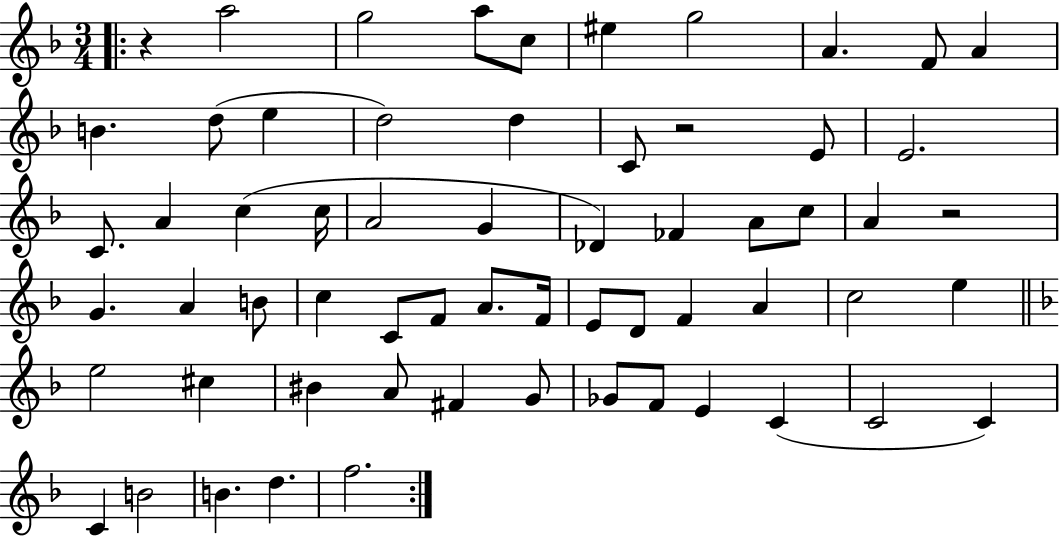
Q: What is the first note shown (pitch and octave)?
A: A5